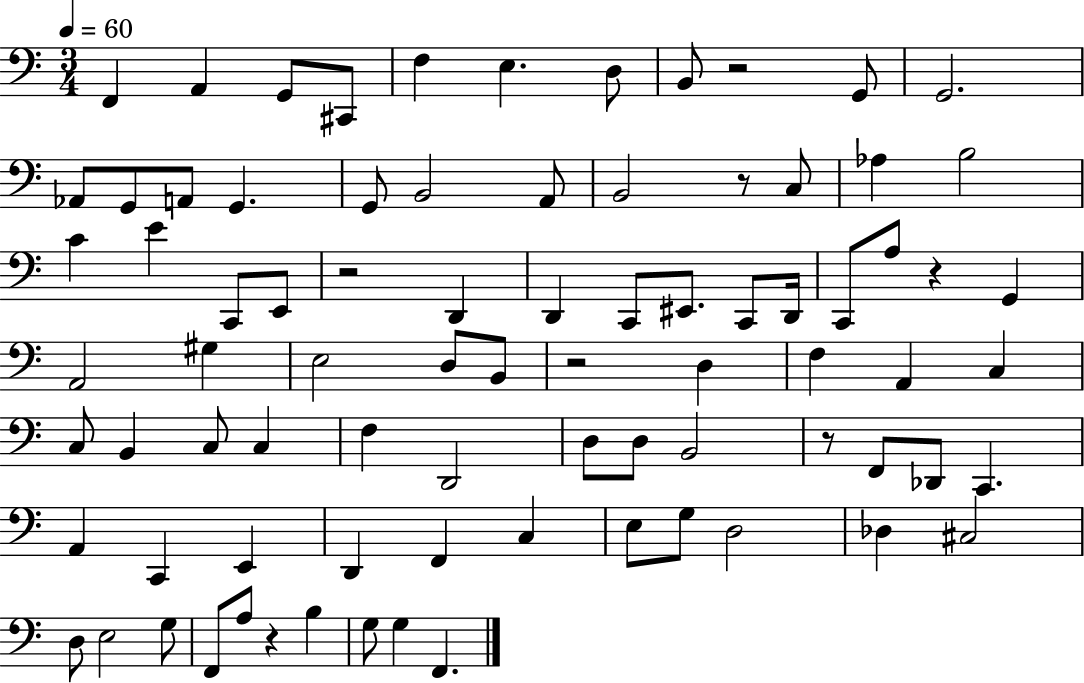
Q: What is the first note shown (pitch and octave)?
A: F2